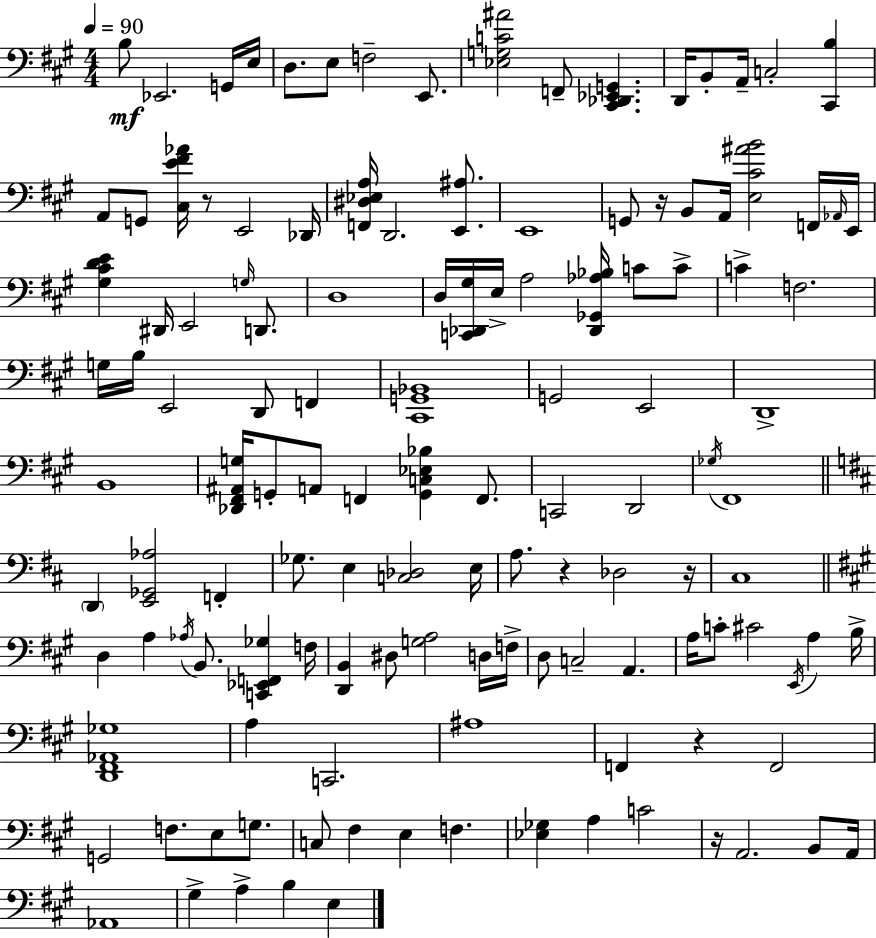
{
  \clef bass
  \numericTimeSignature
  \time 4/4
  \key a \major
  \tempo 4 = 90
  b8\mf ees,2. g,16 e16 | d8. e8 f2-- e,8. | <ees g c' ais'>2 f,8-- <cis, des, ees, g,>4. | d,16 b,8-. a,16-- c2-. <cis, b>4 | \break a,8 g,8 <cis e' fis' aes'>16 r8 e,2 des,16 | <f, dis ees a>16 d,2. <e, ais>8. | e,1 | g,8 r16 b,8 a,16 <e cis' ais' b'>2 f,16 \grace { aes,16 } e,16 | \break <gis cis' d' e'>4 dis,16 e,2 \grace { g16 } d,8. | d1 | d16 <c, des, gis>16 e16-> a2 <des, ges, aes bes>16 c'8 c'8-> | c'4-> f2. | \break g16 b16 e,2 d,8 f,4 | <cis, g, bes,>1 | g,2 e,2 | d,1-> | \break b,1 | <des, fis, ais, g>16 g,8-. a,8 f,4 <g, c ees bes>4 f,8. | c,2 d,2 | \acciaccatura { ges16 } fis,1 | \break \bar "||" \break \key d \major \parenthesize d,4 <e, ges, aes>2 f,4-. | ges8. e4 <c des>2 e16 | a8. r4 des2 r16 | cis1 | \break \bar "||" \break \key a \major d4 a4 \acciaccatura { aes16 } b,8. <c, ees, f, ges>4 f16 | <d, b,>4 dis8 <g a>2 d16 f16-> | d8 c2-- a,4. | a16 c'8-. cis'2 \acciaccatura { e,16 } a4 b16-> | \break <d, fis, aes, ges>1 | a4 c,2. | ais1 | f,4 r4 f,2 | \break g,2 f8. e8 g8. | c8 fis4 e4 f4. | <ees ges>4 a4 c'2 | r16 a,2. b,8 a,16 | \break aes,1 | gis4-> a4-> b4 e4 | \bar "|."
}